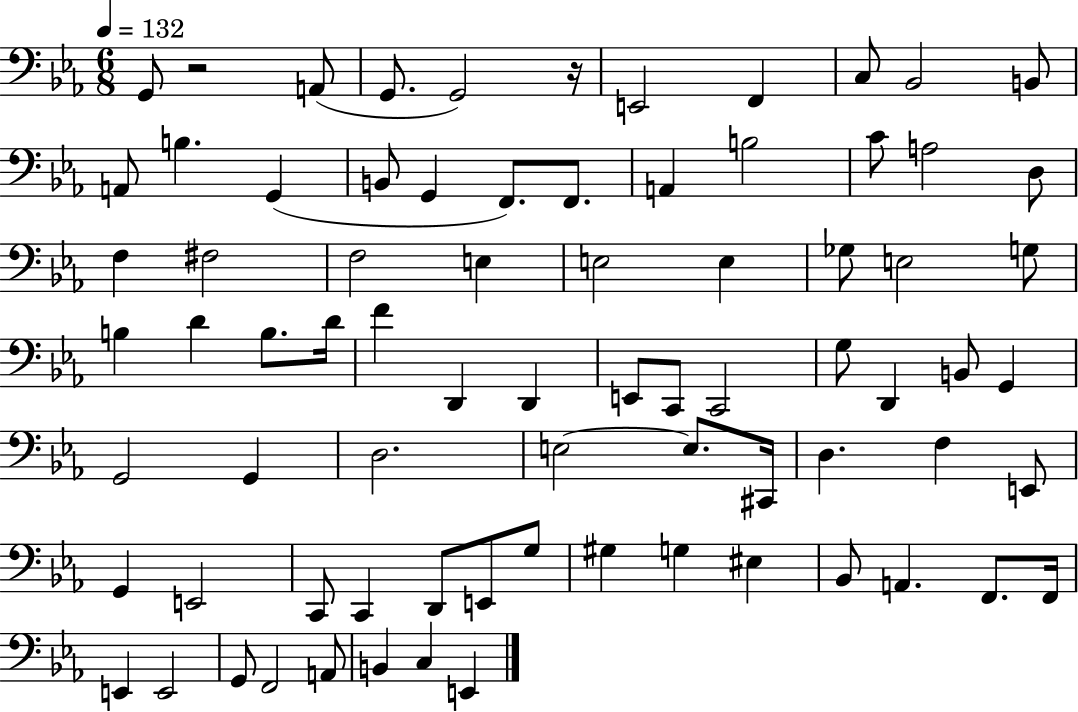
G2/e R/h A2/e G2/e. G2/h R/s E2/h F2/q C3/e Bb2/h B2/e A2/e B3/q. G2/q B2/e G2/q F2/e. F2/e. A2/q B3/h C4/e A3/h D3/e F3/q F#3/h F3/h E3/q E3/h E3/q Gb3/e E3/h G3/e B3/q D4/q B3/e. D4/s F4/q D2/q D2/q E2/e C2/e C2/h G3/e D2/q B2/e G2/q G2/h G2/q D3/h. E3/h E3/e. C#2/s D3/q. F3/q E2/e G2/q E2/h C2/e C2/q D2/e E2/e G3/e G#3/q G3/q E#3/q Bb2/e A2/q. F2/e. F2/s E2/q E2/h G2/e F2/h A2/e B2/q C3/q E2/q